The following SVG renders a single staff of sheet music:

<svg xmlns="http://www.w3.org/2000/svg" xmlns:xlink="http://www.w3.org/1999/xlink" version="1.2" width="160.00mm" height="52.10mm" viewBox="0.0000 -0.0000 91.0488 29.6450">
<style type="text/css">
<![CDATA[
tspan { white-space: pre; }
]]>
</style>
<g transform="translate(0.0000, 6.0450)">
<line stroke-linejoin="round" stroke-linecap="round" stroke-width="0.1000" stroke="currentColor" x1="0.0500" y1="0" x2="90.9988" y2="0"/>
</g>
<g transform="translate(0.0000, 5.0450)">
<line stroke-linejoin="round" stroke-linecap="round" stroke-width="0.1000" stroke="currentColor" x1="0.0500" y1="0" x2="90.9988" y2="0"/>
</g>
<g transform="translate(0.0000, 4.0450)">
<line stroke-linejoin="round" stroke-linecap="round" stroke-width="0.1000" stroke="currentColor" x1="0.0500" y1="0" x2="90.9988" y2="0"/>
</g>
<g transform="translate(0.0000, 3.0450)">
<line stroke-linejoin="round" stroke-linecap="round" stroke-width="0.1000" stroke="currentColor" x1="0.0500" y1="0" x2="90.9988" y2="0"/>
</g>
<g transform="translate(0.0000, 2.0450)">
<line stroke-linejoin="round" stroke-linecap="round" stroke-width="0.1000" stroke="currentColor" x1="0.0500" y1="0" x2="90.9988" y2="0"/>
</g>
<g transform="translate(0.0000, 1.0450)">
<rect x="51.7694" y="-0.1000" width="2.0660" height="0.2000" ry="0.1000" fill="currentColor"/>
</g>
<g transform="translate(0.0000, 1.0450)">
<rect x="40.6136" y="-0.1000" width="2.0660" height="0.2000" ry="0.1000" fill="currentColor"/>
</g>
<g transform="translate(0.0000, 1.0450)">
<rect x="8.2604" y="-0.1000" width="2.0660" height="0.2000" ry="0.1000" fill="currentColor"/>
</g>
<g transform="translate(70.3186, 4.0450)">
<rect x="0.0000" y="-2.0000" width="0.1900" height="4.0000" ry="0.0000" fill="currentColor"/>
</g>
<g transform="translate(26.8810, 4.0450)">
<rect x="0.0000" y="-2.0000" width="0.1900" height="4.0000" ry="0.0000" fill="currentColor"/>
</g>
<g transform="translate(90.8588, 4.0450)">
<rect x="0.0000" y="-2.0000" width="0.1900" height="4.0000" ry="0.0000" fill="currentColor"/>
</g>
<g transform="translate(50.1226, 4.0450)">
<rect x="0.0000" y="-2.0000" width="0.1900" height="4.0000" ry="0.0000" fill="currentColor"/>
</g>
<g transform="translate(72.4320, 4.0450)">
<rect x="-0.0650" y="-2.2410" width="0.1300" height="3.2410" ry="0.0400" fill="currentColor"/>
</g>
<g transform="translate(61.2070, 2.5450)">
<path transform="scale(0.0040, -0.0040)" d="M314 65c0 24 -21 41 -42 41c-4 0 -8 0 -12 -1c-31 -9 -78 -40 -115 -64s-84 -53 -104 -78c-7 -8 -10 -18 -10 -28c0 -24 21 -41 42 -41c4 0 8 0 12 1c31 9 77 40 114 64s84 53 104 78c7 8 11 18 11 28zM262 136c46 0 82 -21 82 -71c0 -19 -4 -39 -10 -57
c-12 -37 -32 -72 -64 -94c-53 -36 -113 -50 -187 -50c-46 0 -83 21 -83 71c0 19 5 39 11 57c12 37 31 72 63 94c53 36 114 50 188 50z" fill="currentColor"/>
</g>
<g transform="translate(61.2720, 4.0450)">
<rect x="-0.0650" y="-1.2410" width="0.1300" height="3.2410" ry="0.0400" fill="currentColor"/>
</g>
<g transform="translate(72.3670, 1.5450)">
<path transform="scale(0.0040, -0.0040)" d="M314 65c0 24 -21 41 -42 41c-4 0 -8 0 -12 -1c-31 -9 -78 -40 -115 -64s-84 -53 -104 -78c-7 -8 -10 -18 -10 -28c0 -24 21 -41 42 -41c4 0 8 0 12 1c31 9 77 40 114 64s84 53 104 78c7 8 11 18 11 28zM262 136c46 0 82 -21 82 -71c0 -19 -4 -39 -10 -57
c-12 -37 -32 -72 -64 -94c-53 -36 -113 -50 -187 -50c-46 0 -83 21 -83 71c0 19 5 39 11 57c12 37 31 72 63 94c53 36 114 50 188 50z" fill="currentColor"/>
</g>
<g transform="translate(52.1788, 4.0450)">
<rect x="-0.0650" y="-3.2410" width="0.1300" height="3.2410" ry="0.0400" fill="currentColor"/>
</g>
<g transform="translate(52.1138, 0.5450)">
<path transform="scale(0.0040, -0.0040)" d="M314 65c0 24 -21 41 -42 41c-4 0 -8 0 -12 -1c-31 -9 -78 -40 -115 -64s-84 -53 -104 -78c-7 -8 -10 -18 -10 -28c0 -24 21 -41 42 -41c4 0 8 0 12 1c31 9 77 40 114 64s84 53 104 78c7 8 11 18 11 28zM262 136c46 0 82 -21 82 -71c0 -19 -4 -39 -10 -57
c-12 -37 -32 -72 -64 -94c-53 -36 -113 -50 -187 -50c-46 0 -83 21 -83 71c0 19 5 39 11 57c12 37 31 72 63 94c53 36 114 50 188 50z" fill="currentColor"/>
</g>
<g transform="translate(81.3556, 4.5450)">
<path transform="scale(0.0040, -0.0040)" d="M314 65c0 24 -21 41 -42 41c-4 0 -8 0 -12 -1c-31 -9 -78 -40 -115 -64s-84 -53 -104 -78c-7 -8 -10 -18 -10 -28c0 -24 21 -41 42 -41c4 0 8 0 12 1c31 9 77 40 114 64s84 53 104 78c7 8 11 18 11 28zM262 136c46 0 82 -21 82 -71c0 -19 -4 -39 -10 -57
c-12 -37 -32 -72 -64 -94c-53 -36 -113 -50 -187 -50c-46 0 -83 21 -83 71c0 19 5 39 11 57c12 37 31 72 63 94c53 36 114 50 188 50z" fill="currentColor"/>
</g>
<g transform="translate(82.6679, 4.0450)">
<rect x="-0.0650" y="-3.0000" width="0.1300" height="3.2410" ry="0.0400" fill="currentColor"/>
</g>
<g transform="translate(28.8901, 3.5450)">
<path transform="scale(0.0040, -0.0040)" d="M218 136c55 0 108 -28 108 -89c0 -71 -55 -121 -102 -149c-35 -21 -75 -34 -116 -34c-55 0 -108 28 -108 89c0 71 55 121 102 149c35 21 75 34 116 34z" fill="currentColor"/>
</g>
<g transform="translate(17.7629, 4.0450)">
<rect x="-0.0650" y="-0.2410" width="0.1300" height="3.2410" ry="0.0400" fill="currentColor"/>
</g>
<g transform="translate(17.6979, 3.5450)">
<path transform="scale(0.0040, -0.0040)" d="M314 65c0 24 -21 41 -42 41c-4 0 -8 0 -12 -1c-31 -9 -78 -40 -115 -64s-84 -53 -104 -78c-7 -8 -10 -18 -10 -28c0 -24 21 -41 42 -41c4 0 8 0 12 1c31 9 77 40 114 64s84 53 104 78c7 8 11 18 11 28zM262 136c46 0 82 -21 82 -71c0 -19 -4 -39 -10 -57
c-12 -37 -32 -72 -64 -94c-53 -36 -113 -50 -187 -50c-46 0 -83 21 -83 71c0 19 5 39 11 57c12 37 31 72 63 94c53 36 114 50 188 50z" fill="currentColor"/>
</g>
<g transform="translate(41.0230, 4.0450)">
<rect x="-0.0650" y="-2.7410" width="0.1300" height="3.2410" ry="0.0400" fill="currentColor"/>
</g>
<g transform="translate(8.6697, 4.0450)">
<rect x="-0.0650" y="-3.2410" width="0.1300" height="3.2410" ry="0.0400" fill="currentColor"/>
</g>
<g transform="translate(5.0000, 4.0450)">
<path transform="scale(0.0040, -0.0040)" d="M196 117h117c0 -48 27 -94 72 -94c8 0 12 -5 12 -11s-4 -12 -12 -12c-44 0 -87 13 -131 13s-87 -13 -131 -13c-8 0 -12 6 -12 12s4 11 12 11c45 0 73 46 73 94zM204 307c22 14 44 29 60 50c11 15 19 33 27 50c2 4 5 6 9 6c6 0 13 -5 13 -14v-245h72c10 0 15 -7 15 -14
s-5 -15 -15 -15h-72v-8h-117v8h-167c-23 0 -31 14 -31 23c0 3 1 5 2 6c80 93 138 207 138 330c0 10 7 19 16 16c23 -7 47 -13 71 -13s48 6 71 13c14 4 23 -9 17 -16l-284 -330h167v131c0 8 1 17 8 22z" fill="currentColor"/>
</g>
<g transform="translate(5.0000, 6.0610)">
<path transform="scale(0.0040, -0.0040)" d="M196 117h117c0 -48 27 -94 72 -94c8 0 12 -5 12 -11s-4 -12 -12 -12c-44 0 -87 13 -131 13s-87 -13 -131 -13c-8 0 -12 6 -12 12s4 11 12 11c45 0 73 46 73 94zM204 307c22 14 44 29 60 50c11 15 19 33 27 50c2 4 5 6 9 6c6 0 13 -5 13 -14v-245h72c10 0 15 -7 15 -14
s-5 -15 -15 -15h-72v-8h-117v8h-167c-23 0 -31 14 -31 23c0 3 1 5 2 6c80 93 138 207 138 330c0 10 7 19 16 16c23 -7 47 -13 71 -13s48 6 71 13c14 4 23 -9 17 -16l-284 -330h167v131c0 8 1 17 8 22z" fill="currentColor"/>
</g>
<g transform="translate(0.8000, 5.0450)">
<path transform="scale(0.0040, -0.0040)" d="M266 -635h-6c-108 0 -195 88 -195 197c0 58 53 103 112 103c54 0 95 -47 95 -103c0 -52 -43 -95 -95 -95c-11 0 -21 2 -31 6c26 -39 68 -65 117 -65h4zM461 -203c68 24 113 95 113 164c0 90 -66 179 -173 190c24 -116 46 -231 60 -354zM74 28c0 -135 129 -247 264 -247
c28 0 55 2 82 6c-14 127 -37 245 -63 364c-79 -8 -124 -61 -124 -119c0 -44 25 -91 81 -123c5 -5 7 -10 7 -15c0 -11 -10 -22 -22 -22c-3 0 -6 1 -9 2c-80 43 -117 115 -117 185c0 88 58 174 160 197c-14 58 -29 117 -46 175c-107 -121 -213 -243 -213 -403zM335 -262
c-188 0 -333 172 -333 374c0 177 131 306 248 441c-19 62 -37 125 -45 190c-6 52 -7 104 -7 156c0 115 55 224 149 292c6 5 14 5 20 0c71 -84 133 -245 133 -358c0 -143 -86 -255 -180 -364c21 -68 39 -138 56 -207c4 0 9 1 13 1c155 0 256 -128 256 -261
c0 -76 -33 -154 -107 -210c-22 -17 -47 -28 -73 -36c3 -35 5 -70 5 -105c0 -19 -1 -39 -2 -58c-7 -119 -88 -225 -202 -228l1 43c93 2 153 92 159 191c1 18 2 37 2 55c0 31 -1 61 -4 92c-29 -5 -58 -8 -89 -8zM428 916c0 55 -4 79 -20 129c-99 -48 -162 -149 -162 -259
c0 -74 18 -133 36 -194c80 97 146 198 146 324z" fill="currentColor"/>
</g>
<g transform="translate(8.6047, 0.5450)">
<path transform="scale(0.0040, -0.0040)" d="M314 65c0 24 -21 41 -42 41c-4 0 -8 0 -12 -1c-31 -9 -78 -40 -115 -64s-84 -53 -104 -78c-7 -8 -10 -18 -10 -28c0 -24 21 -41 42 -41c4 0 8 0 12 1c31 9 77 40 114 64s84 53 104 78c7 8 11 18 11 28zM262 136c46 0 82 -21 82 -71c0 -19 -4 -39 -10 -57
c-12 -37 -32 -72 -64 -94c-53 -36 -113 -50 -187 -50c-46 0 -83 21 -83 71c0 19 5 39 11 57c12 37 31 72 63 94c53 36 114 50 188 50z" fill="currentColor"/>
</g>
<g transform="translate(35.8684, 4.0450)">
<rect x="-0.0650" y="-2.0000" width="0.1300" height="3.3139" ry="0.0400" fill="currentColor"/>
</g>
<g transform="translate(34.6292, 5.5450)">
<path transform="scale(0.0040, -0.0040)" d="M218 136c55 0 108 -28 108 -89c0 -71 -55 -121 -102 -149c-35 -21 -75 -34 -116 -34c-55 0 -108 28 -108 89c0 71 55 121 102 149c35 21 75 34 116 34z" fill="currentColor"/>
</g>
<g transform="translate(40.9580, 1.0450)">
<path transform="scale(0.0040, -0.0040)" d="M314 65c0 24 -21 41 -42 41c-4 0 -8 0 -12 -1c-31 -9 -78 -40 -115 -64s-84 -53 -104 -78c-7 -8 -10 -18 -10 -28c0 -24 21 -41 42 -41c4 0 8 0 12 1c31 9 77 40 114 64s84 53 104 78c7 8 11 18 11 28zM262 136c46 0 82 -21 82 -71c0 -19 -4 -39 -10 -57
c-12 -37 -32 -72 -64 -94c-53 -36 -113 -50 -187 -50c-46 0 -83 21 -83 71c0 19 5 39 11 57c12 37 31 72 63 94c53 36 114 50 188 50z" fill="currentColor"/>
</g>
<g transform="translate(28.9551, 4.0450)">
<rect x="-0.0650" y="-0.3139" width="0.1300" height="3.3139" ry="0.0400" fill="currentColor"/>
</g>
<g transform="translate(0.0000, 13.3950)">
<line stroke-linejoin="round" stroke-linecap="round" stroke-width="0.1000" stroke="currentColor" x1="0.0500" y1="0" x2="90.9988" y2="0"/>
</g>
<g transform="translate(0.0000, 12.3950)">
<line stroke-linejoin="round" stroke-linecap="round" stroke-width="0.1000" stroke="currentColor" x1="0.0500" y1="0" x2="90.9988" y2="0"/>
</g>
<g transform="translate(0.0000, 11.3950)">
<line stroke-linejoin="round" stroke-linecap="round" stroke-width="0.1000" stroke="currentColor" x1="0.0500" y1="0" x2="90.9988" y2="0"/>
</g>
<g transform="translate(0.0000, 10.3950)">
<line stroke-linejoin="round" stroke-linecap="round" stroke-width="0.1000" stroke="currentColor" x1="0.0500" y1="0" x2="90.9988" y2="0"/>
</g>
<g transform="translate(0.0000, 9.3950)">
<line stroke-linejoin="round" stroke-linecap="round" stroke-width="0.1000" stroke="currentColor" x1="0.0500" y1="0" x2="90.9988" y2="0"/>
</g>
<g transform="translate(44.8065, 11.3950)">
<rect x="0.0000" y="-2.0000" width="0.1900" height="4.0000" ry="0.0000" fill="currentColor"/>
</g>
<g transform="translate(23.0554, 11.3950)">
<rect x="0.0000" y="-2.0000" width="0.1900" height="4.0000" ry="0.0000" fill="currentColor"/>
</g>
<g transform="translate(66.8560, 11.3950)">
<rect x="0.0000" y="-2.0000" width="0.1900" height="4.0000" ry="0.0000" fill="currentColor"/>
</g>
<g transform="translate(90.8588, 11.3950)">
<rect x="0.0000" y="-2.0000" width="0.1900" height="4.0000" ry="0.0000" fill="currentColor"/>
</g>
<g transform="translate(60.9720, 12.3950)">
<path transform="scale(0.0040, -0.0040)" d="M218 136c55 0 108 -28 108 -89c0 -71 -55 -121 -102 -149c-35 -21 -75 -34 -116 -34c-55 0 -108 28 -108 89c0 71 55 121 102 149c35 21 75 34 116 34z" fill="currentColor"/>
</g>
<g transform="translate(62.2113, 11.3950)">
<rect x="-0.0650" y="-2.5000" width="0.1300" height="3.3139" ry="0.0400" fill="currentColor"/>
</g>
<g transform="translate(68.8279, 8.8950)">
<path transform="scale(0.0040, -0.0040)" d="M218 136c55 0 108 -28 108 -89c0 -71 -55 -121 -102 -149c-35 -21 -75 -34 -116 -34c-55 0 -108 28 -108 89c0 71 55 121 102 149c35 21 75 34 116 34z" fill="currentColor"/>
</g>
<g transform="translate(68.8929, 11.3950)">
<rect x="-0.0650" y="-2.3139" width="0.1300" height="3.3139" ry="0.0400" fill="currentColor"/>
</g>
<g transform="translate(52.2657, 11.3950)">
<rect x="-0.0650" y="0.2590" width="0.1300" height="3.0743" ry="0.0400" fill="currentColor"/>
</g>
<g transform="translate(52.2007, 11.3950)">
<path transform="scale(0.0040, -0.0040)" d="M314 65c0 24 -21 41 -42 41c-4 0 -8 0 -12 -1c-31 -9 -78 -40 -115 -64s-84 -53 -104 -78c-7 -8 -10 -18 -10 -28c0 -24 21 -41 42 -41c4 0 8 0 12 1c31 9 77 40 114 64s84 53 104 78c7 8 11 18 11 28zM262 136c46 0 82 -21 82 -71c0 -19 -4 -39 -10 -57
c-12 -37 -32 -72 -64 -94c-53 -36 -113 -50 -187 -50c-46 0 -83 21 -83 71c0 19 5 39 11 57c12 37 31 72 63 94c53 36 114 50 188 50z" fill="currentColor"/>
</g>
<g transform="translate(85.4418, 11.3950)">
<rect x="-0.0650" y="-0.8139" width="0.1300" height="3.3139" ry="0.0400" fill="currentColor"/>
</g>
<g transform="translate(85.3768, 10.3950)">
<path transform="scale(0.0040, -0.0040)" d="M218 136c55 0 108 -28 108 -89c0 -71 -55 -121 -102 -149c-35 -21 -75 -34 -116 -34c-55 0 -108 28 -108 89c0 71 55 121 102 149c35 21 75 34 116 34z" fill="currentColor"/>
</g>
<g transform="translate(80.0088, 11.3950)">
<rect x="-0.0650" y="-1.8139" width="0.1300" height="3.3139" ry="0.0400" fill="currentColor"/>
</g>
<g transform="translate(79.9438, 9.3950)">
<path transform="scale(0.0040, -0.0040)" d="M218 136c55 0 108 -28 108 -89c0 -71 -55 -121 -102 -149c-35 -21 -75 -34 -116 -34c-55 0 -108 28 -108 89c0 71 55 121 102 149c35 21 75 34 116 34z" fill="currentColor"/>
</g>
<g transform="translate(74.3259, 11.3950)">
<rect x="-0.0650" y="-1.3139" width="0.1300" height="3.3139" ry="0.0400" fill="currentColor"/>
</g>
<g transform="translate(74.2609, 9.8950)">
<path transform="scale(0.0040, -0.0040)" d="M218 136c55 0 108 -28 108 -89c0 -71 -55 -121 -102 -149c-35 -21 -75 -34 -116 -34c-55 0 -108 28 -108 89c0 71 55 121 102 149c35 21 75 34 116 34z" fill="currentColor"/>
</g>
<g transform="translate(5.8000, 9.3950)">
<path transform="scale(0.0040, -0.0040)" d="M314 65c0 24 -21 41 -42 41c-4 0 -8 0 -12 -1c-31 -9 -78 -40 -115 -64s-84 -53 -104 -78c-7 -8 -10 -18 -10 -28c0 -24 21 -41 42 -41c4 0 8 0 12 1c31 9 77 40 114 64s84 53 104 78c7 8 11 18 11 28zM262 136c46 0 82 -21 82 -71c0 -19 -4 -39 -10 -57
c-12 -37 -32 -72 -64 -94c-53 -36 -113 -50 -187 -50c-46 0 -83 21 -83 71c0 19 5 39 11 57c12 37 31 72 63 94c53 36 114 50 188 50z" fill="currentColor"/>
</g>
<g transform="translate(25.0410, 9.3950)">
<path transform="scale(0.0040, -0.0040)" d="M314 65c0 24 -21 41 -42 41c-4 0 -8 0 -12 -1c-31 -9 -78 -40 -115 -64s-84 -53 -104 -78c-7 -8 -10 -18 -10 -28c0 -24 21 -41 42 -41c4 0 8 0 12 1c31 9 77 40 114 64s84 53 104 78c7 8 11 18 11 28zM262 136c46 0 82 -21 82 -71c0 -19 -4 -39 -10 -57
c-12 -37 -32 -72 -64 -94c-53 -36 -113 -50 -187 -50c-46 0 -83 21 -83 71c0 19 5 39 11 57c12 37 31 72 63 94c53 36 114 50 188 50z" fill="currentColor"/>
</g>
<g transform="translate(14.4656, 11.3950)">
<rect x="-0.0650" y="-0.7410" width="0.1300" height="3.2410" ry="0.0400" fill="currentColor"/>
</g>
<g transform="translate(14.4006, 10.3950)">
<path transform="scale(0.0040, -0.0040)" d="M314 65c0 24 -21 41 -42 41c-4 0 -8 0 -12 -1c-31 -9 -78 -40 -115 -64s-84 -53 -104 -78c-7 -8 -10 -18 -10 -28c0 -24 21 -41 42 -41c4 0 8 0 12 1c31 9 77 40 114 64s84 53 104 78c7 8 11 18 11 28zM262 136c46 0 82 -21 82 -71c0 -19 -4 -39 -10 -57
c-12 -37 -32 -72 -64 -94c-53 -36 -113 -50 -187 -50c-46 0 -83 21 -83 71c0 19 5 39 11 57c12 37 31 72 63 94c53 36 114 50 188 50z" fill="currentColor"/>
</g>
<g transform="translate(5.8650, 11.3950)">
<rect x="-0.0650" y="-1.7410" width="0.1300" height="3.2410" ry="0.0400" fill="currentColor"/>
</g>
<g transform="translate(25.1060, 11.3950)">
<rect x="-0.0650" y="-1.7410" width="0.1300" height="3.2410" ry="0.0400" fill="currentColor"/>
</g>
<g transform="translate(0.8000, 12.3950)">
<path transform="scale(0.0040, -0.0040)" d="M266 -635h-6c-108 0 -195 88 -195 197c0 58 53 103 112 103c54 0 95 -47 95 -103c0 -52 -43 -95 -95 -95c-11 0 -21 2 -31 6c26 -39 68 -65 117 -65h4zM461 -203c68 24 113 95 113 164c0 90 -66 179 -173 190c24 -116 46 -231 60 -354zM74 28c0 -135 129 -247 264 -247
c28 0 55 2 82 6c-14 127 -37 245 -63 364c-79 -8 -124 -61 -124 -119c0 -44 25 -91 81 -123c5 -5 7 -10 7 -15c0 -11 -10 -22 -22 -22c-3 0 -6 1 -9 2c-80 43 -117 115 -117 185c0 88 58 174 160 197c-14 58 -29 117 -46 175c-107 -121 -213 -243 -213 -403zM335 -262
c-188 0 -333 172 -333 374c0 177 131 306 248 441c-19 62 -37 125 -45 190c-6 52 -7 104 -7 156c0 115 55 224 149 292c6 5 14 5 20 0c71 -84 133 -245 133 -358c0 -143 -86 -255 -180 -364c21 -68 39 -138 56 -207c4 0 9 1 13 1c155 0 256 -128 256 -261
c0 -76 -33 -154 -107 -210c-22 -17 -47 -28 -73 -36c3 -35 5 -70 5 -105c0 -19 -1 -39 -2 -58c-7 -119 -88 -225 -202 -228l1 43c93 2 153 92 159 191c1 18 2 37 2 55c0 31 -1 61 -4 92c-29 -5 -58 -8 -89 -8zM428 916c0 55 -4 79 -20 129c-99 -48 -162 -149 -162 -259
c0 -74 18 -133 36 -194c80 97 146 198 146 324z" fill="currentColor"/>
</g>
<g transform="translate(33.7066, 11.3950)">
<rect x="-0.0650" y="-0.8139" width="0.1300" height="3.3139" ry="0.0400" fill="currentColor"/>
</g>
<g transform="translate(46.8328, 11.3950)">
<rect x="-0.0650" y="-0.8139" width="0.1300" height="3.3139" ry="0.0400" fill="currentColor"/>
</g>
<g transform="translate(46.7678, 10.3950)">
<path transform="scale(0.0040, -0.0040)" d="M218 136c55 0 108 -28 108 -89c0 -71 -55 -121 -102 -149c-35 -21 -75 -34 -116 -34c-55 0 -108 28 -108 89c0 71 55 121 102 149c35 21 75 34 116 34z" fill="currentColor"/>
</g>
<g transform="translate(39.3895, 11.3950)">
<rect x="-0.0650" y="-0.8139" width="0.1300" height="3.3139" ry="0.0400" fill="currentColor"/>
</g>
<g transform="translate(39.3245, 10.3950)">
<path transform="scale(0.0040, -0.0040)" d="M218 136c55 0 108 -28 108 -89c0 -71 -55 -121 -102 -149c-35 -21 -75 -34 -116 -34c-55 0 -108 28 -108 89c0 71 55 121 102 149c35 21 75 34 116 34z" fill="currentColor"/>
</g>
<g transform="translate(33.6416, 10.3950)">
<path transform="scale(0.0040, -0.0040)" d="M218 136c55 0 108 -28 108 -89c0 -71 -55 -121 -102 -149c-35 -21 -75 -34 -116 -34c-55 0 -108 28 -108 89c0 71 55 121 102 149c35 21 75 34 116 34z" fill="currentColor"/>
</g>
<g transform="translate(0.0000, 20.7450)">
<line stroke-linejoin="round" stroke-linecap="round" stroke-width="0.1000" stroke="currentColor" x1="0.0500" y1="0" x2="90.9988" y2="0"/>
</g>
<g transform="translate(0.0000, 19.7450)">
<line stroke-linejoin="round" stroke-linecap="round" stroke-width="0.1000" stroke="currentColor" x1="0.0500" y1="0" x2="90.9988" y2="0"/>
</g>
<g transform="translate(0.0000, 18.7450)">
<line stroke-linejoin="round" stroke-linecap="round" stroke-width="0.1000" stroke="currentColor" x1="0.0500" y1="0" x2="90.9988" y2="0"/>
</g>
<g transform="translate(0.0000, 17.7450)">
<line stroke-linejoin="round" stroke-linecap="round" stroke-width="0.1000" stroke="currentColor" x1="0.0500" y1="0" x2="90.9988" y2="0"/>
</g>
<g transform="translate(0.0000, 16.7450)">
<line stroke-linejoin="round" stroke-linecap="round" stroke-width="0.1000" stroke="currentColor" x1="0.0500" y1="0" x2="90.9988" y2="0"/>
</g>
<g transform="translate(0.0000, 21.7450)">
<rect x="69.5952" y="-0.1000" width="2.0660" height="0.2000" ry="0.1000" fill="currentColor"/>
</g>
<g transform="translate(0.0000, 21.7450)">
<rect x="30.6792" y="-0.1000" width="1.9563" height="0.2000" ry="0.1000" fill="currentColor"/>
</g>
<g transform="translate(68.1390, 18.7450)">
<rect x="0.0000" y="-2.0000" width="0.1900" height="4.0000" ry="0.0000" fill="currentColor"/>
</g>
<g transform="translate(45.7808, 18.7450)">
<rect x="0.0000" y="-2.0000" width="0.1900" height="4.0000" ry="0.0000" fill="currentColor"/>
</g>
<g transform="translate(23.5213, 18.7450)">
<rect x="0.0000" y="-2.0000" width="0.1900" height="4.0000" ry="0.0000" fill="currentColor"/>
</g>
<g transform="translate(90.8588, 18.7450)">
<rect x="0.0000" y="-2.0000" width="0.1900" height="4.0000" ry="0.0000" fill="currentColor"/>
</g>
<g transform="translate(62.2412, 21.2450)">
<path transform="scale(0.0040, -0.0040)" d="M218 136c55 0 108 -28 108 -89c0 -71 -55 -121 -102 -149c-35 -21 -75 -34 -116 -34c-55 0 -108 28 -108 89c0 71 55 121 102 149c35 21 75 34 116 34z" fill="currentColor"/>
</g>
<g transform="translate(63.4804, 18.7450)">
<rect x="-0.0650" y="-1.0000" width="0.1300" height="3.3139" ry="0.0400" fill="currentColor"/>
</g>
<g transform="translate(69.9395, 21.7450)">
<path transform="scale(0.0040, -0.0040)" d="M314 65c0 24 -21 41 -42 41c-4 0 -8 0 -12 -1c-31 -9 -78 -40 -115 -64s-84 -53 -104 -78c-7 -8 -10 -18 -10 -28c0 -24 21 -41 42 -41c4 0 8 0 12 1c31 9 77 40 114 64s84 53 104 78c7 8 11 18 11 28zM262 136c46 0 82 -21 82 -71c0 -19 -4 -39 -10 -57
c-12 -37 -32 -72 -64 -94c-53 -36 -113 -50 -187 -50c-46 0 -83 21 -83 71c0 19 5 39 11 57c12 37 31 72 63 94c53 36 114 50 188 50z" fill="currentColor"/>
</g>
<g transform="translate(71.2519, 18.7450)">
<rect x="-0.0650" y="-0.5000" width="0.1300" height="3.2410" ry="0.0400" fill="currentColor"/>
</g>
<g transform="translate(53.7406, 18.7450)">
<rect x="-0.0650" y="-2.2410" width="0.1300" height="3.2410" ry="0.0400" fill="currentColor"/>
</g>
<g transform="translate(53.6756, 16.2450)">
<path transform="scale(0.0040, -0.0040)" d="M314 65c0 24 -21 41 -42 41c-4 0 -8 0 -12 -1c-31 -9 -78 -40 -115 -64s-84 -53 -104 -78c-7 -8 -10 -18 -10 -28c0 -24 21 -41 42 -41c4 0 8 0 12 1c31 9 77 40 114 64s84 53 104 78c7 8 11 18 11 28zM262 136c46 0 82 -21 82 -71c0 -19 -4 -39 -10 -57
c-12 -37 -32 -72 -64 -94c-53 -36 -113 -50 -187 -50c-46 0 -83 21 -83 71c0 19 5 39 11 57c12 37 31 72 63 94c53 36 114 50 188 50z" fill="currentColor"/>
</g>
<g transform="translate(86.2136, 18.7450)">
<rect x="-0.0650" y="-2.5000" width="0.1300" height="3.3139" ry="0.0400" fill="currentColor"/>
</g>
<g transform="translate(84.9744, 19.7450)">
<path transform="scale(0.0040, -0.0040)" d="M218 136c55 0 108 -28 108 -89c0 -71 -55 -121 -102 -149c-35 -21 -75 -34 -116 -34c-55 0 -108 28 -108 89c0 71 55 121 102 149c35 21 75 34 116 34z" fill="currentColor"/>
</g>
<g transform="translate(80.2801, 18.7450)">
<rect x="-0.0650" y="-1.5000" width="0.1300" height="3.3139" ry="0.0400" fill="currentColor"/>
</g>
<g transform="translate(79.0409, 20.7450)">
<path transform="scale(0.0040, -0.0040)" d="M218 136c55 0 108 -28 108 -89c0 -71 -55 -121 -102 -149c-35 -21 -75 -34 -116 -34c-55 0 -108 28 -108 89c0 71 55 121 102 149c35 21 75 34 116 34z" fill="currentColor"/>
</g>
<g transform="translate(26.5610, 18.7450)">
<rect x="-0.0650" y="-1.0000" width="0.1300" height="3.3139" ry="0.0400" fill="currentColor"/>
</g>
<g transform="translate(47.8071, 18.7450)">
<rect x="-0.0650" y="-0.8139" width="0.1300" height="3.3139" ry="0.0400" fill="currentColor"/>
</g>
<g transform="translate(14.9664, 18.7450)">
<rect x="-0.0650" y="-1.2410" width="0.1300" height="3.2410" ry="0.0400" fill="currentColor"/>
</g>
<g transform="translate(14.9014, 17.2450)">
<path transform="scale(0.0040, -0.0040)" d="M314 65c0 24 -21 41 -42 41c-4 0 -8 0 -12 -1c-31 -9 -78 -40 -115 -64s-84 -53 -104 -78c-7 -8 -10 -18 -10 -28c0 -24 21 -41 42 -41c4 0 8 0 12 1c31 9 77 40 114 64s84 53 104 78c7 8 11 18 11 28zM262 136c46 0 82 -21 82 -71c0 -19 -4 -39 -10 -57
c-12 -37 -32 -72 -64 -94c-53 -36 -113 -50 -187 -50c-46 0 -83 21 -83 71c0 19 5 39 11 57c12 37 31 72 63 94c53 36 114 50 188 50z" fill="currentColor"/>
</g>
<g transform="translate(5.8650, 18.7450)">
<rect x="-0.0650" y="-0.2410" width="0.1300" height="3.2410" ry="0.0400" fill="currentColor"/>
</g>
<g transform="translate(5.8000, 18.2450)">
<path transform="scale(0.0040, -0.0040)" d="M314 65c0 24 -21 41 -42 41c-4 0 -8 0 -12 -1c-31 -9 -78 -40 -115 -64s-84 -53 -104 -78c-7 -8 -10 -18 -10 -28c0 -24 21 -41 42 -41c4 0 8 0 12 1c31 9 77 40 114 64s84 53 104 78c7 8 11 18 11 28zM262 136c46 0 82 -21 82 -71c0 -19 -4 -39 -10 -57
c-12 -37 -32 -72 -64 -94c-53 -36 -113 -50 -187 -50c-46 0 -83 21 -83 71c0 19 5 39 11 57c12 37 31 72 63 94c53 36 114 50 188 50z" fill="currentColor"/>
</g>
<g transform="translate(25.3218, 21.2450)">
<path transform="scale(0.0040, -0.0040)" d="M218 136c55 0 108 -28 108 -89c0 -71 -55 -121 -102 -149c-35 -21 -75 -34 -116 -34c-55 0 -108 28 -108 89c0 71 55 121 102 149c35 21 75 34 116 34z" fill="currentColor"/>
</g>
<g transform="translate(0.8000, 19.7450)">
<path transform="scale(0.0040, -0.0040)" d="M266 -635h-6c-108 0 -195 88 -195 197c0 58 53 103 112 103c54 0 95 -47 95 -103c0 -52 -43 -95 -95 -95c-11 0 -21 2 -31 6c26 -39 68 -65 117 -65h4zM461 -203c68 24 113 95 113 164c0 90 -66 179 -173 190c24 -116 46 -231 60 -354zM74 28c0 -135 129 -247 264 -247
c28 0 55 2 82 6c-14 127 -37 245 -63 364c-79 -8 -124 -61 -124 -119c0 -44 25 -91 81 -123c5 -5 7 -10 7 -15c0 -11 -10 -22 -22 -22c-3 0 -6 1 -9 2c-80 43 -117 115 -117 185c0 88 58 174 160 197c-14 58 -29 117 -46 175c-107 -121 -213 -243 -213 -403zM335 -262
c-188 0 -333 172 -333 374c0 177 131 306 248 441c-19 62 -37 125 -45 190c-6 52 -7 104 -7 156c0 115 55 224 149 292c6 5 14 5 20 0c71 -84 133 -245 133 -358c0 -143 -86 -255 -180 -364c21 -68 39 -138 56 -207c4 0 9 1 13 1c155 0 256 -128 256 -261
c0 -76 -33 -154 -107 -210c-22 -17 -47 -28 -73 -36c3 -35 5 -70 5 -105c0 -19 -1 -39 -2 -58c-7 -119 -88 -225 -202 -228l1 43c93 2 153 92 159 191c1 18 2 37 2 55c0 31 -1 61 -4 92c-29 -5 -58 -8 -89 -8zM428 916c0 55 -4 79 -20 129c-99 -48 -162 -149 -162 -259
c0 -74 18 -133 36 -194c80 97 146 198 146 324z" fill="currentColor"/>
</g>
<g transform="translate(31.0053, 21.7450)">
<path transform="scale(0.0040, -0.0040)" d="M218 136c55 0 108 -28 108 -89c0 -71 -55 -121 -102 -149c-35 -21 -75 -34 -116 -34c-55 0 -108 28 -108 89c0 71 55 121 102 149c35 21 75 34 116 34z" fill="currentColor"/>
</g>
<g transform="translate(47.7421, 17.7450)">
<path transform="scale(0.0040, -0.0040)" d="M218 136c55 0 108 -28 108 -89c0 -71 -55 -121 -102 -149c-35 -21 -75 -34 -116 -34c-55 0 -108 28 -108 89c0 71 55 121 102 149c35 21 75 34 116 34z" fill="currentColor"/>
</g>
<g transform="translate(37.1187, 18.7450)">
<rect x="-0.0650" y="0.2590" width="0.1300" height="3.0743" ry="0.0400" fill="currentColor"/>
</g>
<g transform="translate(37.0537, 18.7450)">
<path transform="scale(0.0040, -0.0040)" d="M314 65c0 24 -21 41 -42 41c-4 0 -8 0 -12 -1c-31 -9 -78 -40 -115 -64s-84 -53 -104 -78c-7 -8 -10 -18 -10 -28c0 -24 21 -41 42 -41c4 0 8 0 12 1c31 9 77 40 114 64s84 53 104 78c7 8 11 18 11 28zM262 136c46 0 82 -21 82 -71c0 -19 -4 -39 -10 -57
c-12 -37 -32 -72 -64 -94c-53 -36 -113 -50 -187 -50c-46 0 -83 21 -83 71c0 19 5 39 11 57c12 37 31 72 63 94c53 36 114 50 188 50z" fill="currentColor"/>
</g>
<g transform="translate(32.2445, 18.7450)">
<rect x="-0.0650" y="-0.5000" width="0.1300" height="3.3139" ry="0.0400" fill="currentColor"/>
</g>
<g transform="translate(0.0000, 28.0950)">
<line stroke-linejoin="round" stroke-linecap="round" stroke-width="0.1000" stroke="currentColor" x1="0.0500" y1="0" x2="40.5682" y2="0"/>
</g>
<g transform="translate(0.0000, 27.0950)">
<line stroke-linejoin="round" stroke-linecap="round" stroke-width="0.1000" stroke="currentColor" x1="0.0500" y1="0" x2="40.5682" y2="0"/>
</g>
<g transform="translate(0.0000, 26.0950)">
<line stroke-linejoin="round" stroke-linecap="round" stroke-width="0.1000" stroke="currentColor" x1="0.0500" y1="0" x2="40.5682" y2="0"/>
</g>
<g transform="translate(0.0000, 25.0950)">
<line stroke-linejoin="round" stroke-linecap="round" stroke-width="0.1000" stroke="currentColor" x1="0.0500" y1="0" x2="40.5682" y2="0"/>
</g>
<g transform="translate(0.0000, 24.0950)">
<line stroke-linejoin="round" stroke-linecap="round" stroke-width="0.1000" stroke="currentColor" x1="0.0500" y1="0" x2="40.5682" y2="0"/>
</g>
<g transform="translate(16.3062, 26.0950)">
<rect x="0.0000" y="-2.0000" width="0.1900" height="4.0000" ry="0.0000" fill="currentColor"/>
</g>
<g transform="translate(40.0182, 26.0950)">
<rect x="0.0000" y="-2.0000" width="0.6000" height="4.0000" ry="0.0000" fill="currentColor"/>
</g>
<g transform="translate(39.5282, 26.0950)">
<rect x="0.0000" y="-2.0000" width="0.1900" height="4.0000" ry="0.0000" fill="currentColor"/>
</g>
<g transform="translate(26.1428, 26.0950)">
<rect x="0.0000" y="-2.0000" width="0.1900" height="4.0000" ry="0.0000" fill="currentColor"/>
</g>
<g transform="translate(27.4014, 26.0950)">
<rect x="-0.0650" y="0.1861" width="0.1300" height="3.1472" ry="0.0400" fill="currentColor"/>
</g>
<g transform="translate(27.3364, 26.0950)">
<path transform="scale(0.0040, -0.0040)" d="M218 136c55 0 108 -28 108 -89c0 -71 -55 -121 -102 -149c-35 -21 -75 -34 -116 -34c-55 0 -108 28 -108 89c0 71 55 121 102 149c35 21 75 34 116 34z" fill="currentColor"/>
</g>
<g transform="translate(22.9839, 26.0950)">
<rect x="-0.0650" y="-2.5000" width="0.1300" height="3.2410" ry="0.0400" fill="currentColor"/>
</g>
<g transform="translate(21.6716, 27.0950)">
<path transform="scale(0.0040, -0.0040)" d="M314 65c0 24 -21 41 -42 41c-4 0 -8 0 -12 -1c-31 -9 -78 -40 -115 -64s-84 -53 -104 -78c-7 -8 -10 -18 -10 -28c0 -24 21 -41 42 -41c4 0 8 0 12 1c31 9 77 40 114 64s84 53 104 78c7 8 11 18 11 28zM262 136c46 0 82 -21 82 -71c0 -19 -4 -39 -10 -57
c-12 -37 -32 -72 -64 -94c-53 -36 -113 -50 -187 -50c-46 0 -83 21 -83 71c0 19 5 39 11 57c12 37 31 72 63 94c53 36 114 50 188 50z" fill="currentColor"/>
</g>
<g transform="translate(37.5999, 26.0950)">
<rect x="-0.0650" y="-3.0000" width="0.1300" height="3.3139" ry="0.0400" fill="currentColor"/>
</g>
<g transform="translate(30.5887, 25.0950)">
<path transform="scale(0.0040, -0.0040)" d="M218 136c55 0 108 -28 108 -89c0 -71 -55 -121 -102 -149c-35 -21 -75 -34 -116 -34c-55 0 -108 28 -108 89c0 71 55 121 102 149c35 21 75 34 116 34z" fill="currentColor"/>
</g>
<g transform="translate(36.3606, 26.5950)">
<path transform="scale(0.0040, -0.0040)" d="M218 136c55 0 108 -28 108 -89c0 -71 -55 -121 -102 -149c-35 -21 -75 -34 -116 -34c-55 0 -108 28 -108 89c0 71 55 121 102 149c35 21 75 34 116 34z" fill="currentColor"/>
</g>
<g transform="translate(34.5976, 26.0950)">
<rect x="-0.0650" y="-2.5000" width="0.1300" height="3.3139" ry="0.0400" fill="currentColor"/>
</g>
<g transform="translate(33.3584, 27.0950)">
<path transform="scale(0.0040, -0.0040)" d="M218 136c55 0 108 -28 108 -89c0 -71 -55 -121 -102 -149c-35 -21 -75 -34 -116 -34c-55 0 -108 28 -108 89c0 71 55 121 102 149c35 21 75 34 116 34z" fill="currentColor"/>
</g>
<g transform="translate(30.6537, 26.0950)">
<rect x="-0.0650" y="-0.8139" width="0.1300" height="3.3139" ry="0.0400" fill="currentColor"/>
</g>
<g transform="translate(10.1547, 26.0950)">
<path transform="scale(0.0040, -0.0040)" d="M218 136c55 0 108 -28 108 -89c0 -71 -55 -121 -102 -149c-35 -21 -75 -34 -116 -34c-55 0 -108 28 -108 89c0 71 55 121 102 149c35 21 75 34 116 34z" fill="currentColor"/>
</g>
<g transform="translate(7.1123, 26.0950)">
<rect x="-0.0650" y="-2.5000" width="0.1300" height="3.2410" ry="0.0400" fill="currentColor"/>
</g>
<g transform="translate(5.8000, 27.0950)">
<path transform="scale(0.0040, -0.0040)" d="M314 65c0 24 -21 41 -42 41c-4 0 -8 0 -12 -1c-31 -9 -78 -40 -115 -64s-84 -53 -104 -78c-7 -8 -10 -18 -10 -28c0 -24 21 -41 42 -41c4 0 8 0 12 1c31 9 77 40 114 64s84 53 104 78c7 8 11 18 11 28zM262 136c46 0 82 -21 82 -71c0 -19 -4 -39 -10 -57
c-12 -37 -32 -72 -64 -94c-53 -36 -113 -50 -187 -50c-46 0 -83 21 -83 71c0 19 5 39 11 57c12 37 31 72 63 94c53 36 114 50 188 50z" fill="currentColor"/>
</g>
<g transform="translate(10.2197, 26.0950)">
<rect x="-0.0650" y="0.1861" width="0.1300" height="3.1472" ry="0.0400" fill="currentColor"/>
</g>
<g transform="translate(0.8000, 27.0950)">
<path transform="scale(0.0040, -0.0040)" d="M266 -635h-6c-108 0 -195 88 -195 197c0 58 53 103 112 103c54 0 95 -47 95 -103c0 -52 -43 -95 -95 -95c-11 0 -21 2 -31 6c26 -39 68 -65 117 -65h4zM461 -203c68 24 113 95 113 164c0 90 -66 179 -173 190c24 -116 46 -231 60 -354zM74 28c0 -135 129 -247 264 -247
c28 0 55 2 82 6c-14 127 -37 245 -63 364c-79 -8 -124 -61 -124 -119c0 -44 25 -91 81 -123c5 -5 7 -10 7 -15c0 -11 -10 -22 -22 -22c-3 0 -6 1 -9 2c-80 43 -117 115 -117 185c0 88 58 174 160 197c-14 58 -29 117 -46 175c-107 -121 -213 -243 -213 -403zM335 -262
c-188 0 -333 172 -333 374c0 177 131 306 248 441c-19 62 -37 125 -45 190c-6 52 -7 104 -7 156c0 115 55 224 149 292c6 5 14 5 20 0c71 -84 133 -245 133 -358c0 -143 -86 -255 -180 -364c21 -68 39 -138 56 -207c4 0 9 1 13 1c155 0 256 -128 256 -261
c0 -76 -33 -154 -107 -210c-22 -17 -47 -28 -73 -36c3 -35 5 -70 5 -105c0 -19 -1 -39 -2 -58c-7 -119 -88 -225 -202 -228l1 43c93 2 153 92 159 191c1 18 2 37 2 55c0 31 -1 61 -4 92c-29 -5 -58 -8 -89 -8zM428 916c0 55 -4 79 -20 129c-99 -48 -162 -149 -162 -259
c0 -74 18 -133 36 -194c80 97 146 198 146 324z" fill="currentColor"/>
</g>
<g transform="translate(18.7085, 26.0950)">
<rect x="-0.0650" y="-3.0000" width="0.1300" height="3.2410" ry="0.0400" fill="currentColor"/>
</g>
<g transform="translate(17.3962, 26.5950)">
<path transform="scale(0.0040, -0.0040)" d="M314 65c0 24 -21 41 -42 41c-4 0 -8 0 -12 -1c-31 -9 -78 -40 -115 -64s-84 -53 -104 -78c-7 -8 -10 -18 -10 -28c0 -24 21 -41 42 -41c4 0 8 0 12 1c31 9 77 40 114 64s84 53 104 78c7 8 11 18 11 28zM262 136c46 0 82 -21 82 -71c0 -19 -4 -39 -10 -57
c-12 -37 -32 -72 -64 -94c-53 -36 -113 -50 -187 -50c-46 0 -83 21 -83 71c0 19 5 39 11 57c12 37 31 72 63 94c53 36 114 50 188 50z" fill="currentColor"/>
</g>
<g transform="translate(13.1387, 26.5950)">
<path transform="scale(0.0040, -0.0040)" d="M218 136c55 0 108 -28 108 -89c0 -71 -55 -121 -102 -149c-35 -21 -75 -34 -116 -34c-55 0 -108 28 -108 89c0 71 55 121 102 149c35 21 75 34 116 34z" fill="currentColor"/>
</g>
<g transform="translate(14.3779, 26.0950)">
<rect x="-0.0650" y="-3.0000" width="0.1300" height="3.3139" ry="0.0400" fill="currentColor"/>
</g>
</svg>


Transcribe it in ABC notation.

X:1
T:
M:4/4
L:1/8
K:C
b4 c4 | c2 F2 a4 | b4 e4 | g4 A4 |
f4 d4 | f4 d2 d2 | d2 B4 G2 | g2 e2 f2 d2 |
c4 e4 | D2 C2 B4 | d2 g4 D2 | C4 E2 G2 |
G4 B2 A2 | A4 G4 | B2 d2 G2 A2 |]